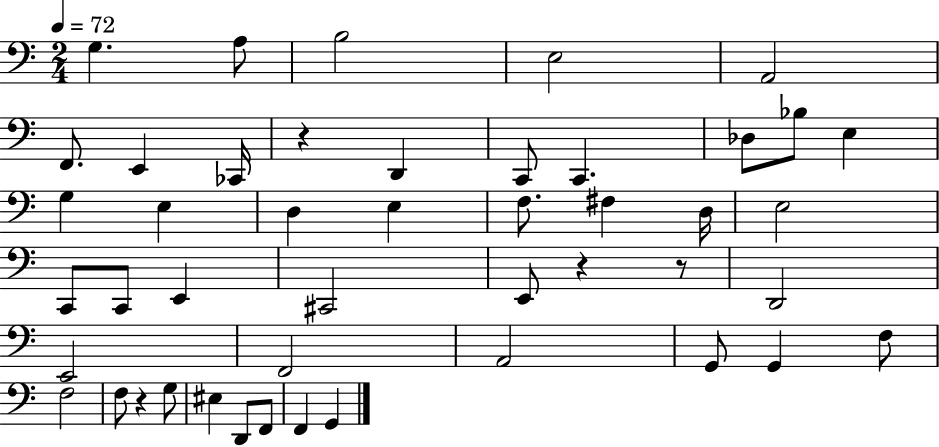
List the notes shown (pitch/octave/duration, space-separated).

G3/q. A3/e B3/h E3/h A2/h F2/e. E2/q Cb2/s R/q D2/q C2/e C2/q. Db3/e Bb3/e E3/q G3/q E3/q D3/q E3/q F3/e. F#3/q D3/s E3/h C2/e C2/e E2/q C#2/h E2/e R/q R/e D2/h E2/h F2/h A2/h G2/e G2/q F3/e F3/h F3/e R/q G3/e E#3/q D2/e F2/e F2/q G2/q